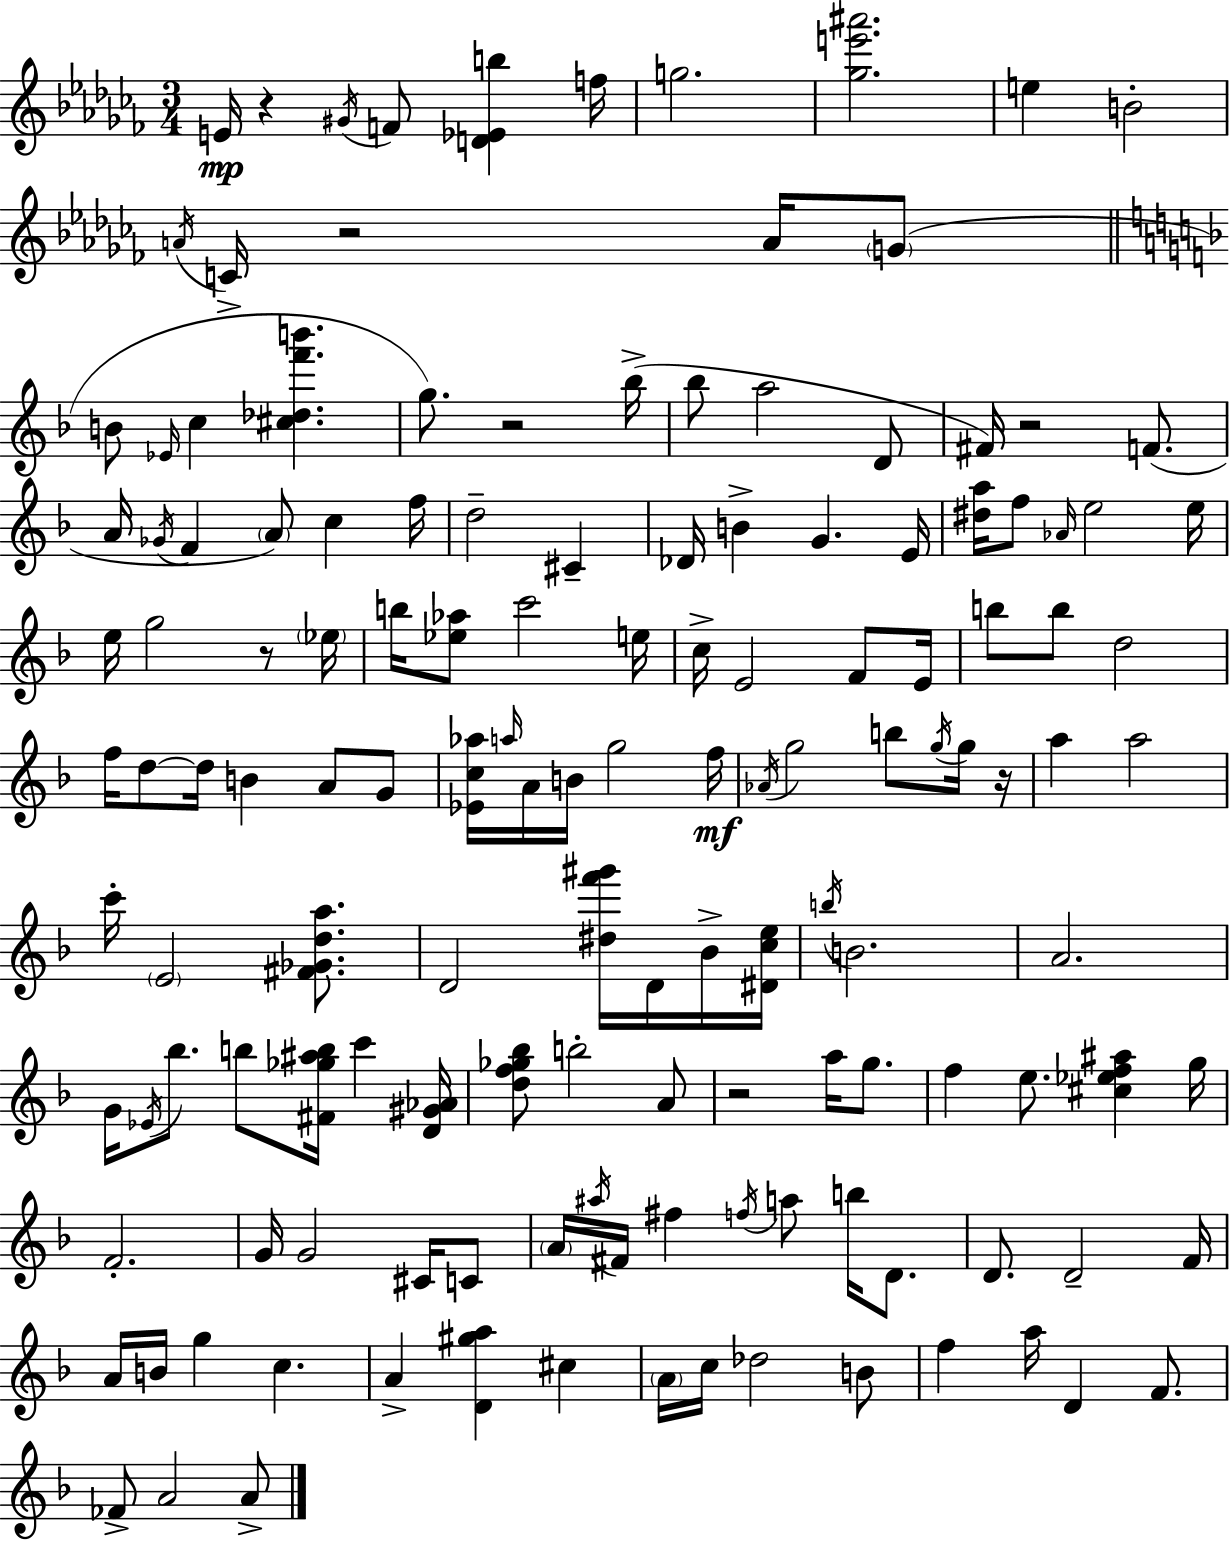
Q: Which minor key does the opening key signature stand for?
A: Ab minor